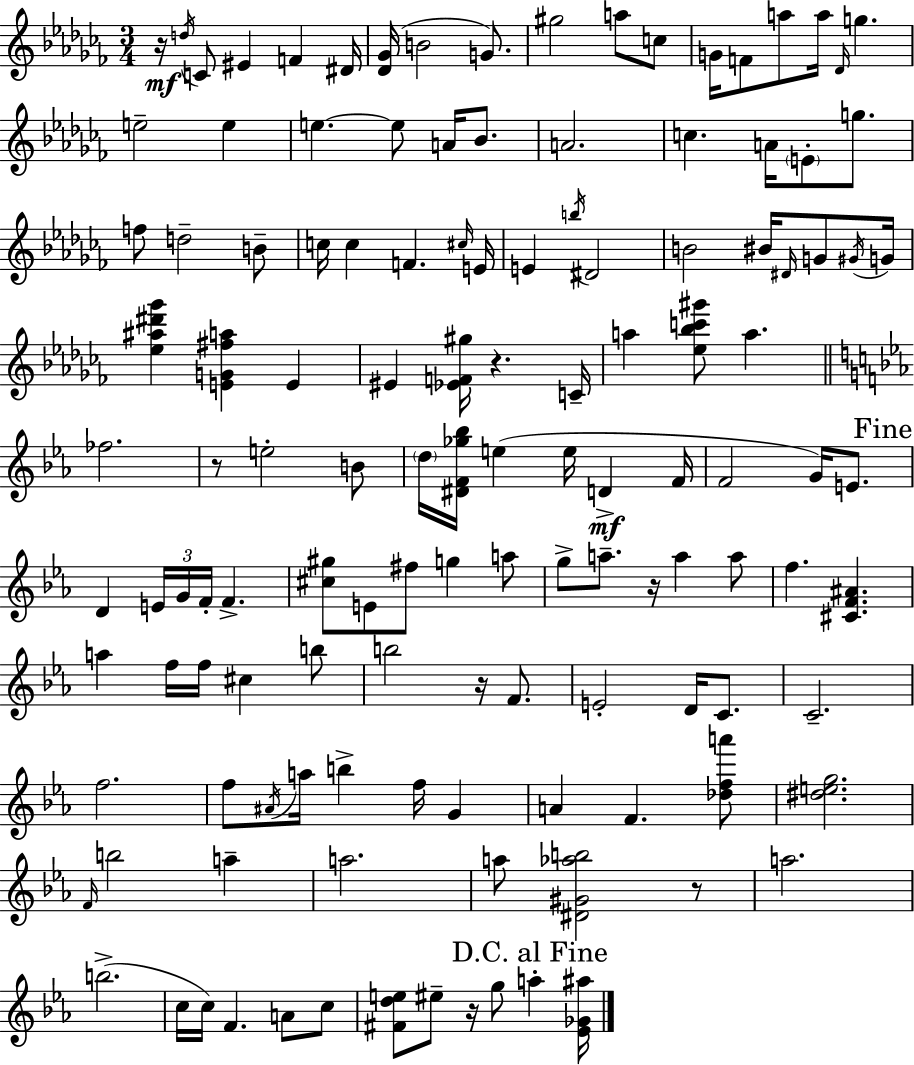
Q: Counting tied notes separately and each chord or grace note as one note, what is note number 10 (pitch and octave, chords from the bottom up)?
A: A5